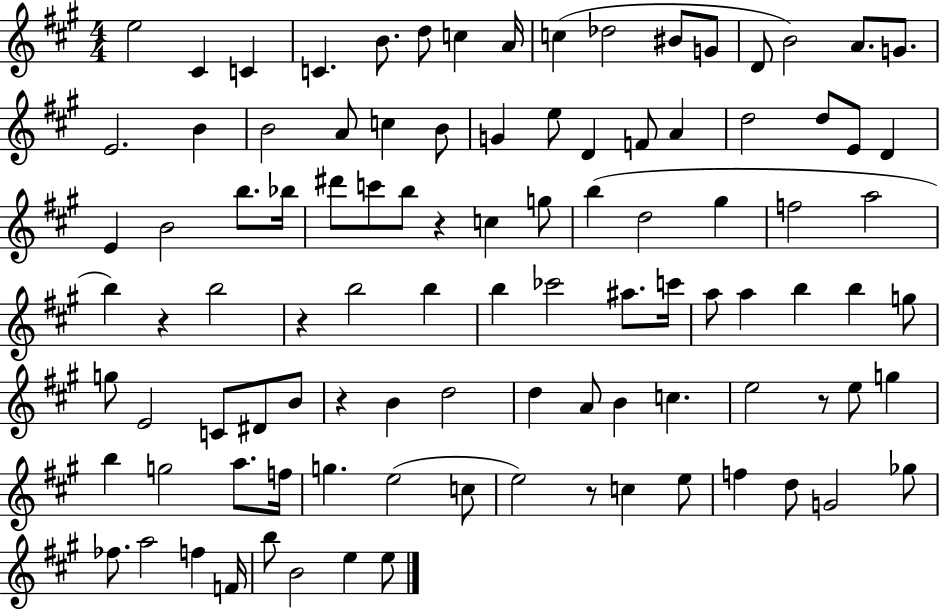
X:1
T:
M:4/4
L:1/8
K:A
e4 C2 =C2 | =C3 B3/2 d =c2 A/2 | (=c2 _d4 ^B =G | D B4) A3/2 =G3/2 |
E6 B2 | B4 A =c2 B | =G2 e D2 =F A2 | d4 d E D2 |
E2 B4 b3/2 _b/2 | ^d' =c' b z2 =c2 =g | (b2 d4 g2 | =f4 a4 |
b2) z2 b4 | z2 b4 b2 | b2 _c'4 ^a3/2 =c'/2 | a a2 b2 b2 =g |
=g E4 =C ^D B | z2 B2 d4 | d2 A B2 =c3 | e4 z e =g2 |
b2 =g4 a3/2 =f/2 | =g3 (e4 =c | e4) z =c2 e | =f2 d =G4 _g |
_f3/2 a4 =f2 =F/2 | b B4 e2 e |]